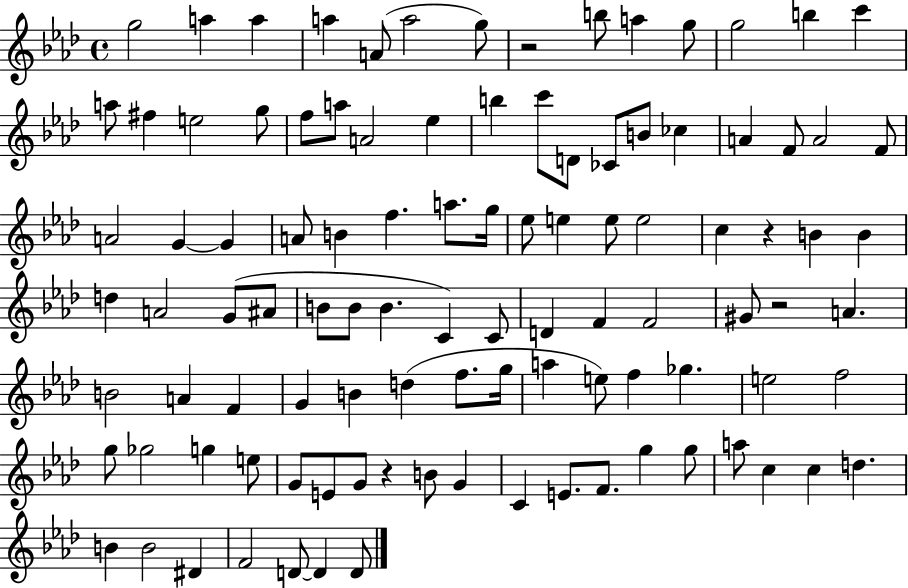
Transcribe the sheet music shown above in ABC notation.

X:1
T:
M:C
L:1/8
K:Ab
g4 =a2 =a2 | =a2 (=A =a4 g) | z4 =b =a2 g | g4 =b2 c'2 |
=a ^f2 =e4 g | f =a =A4 e2 | =b2 c' =D _C =B _c2 | =A2 F =A4 F |
=A4 G2- G2 | =A =B2 f3 =a3/2 g/2 | e =e2 =e =e4 | c2 z2 =B2 =B2 |
=d2 =A4 (G ^A | =B =B =B3 C2) C | =D2 F2 F4 | ^G z4 =A3 |
=B4 =A2 F2 | G2 =B2 (=d2 f3/2 g/2 | =a2 =e) f2 _g3 | =e4 f4 |
g _g4 =g2 =e | G =E G z2 =B G2 | C2 =E3/2 F3/2 g2 g | =a c2 c2 =d3 |
=B2 =B4 ^D2 | F4 =D- =D2 =D |]